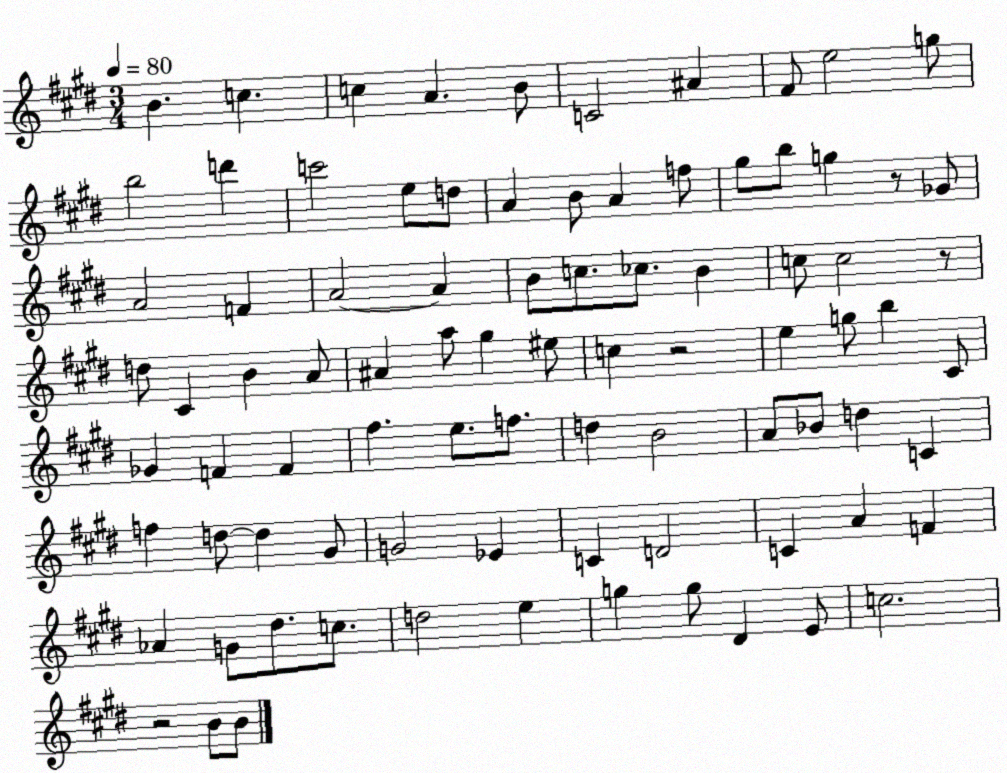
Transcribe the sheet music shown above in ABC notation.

X:1
T:
M:3/4
L:1/8
Q:1/4=80
K:E
B3 =c3 | =c2 A3 B | =C4 ^A2 | F e4 =g |
b4 =d'2 | =c'4 e =d | A2 B A2 =f | g b =g2 z _G |
A4 =F2 | A4- A2 | B =c3/2 _c3/2 B2 | =c =c4 z |
=d C2 B2 A | ^A2 =a g2 ^e | =c2 z4 | e2 =g b2 C |
_G2 =F2 =F2 | f3 e3/2 =f3/2 | =d2 B4 | A _B =d2 =C2 |
=f2 =d- =d2 G | =G4 _E2 | =C2 =D4 | =C2 A2 =F2 |
_A2 =G d3/2 =c3/2 | =d4 e2 | =g2 =g D2 E | =c6 |
z4 B B |]